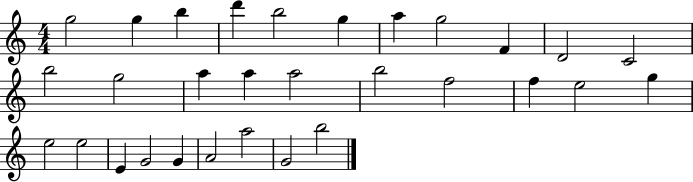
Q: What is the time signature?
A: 4/4